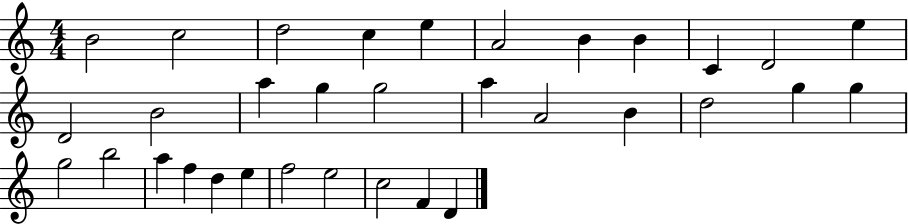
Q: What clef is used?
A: treble